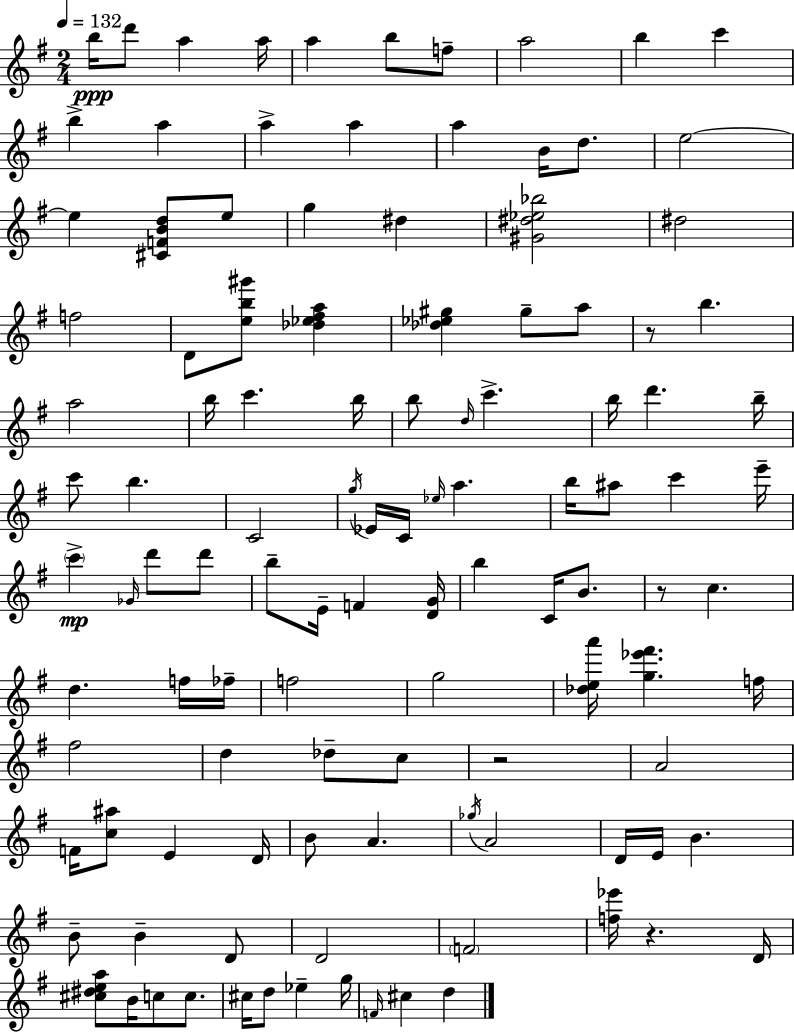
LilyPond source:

{
  \clef treble
  \numericTimeSignature
  \time 2/4
  \key g \major
  \tempo 4 = 132
  b''16\ppp d'''8 a''4 a''16 | a''4 b''8 f''8-- | a''2 | b''4 c'''4 | \break b''4-> a''4 | a''4-> a''4 | a''4 b'16 d''8. | e''2~ | \break e''4 <cis' f' b' d''>8 e''8 | g''4 dis''4 | <gis' dis'' ees'' bes''>2 | dis''2 | \break f''2 | d'8 <e'' b'' gis'''>8 <des'' ees'' fis'' a''>4 | <des'' ees'' gis''>4 gis''8-- a''8 | r8 b''4. | \break a''2 | b''16 c'''4. b''16 | b''8 \grace { d''16 } c'''4.-> | b''16 d'''4. b''16-- | \break c'''8 b''4. | c'2 | \acciaccatura { g''16 } ees'16 c'16 \grace { ees''16 } a''4. | b''16 ais''8 c'''4 e'''16-- | \break \parenthesize c'''4->\mp \grace { ges'16 } d'''8 d'''8 | b''8-- e'16-- f'4 <d' g'>16 | b''4 c'16 b'8. | r8 c''4. | \break d''4. f''16 fes''16-- | f''2 | g''2 | <des'' e'' a'''>16 <g'' ees''' fis'''>4. f''16 | \break fis''2 | d''4 des''8-- c''8 | r2 | a'2 | \break f'16 <c'' ais''>8 e'4 d'16 | b'8 a'4. | \acciaccatura { ges''16 } a'2 | d'16 e'16 b'4. | \break b'8-- b'4-- d'8 | d'2 | \parenthesize f'2 | <f'' ees'''>16 r4. d'16 | \break <cis'' dis'' e'' a''>8 b'16 c''8 c''8. | cis''16 d''8 ees''4-- g''16 | \grace { f'16 } cis''4 d''4 | \bar "|."
}